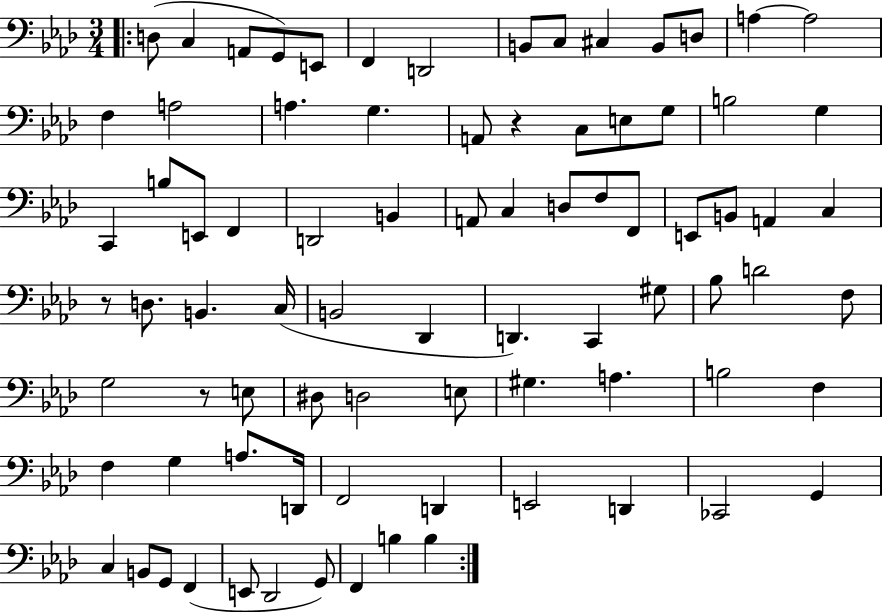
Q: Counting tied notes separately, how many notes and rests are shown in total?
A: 82